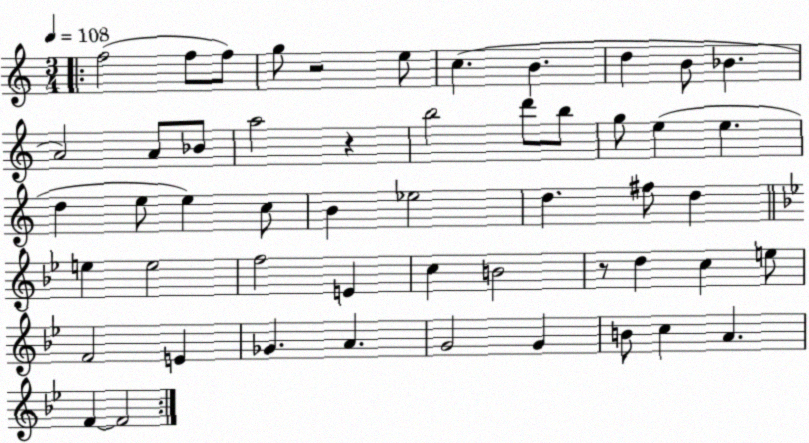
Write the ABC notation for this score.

X:1
T:
M:3/4
L:1/8
Q:1/4=108
K:C
|: (f4 f f) | g z4 e | (c3 B3 | d2 B _B3 |
A4) A _B | a4 z2 | b4 d' b | g (e2 e3 |
d2 e e2) c | B2 _e4 | d3 ^f d2 ||
K:Gm
=e2 =e4 | f4 =E2 | c2 =B4 | z d2 c2 =e |
F4 =E2 | _G3 A3 | G4 G2 | =B c2 A3 |
F2- F4 :|